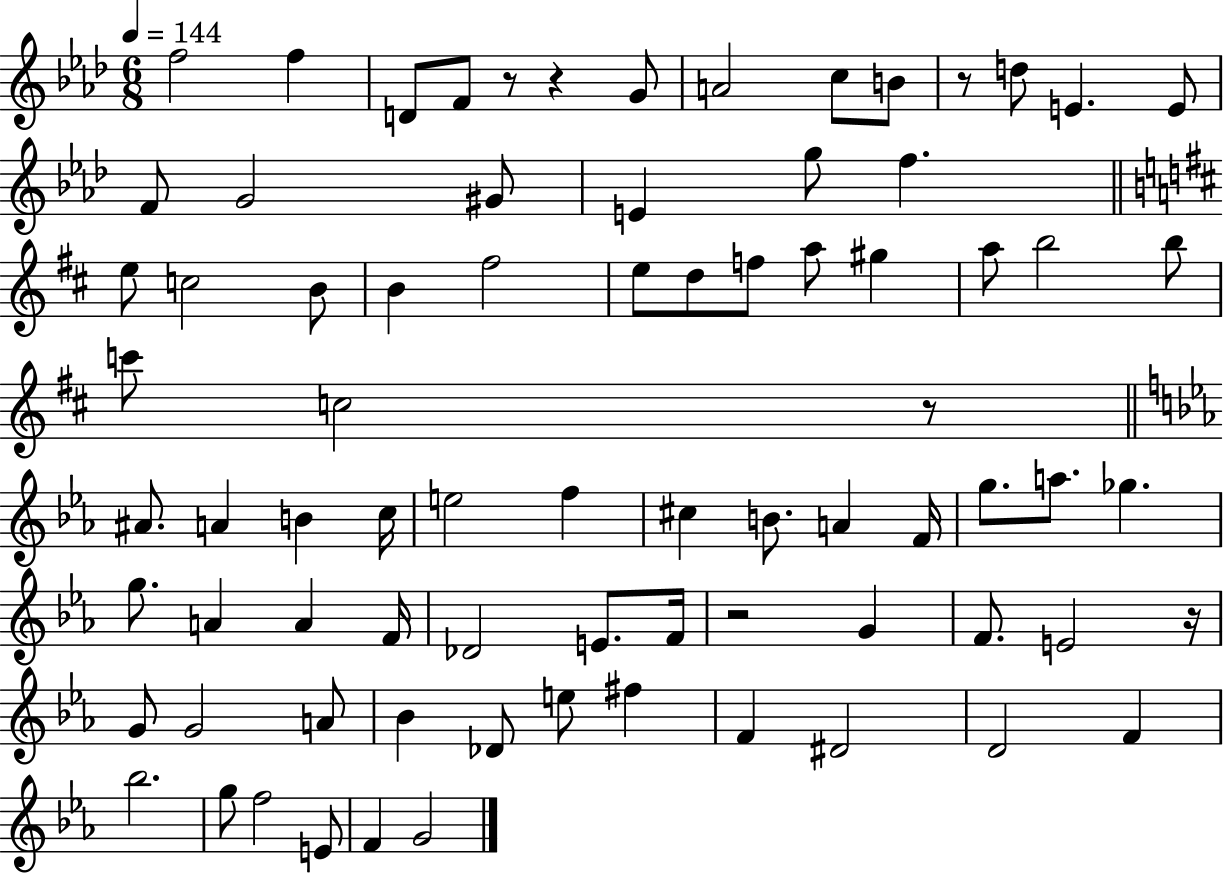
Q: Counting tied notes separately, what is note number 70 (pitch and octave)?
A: E4